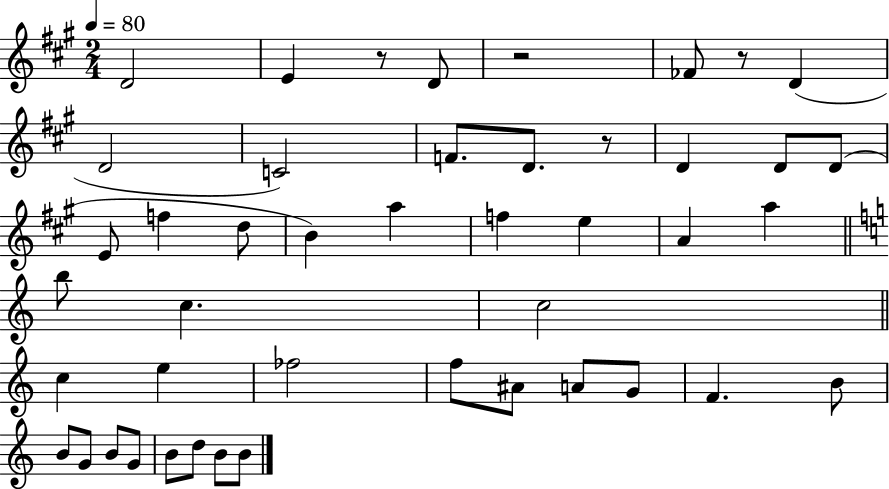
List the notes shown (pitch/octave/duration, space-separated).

D4/h E4/q R/e D4/e R/h Fb4/e R/e D4/q D4/h C4/h F4/e. D4/e. R/e D4/q D4/e D4/e E4/e F5/q D5/e B4/q A5/q F5/q E5/q A4/q A5/q B5/e C5/q. C5/h C5/q E5/q Fb5/h F5/e A#4/e A4/e G4/e F4/q. B4/e B4/e G4/e B4/e G4/e B4/e D5/e B4/e B4/e